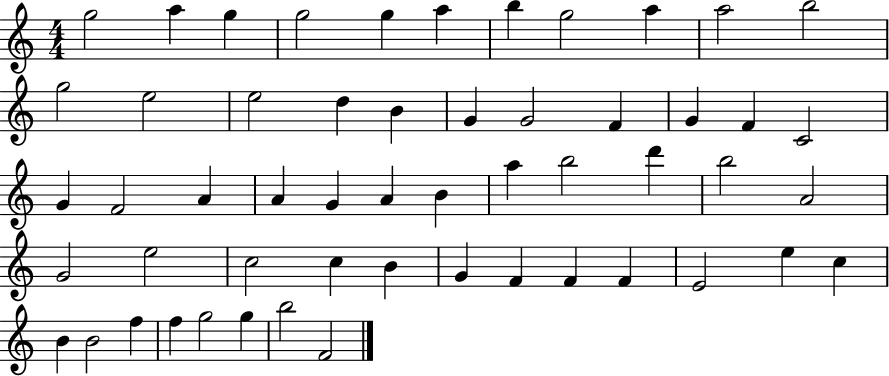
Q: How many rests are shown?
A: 0